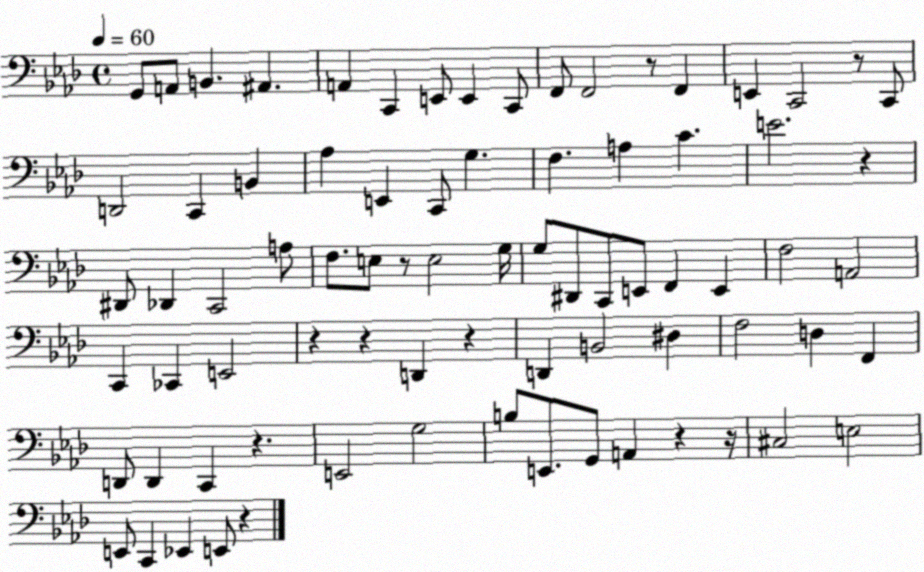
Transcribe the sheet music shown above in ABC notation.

X:1
T:
M:C
L:1/8
Q:1/4=60
K:Ab clef=bass
G,, =A,, =B,,3 ^A,,3 | =A,,2 C,,2 =E,, =E,,2 C,, | F,, F,,4 z F,,2 | =E,,2 C,,4 z C,, |
=D,,4 C,,2 =B,,2 | A,2 =E,,2 C,, G,3 | F,3 =A,2 C3 | =E6 z2 |
^D,, _D,,2 C,,4 =A, | F,3/2 =E, z =E,4 G,/2 | G, ^D,, C,, =E,, F,,2 =E,,2 | F,4 =A,,4 |
C,,2 _C,,2 =E,,4 | z2 z2 =D,,2 z2 | =D,,2 =B,,4 ^D,2 | F,4 =D,2 F,,2 |
=D,, =D,,2 C,,2 z3 | =E,,4 G,4 | =B, =E,,3/2 G,, =A,,2 z2 z/2 | ^C,4 =E,4 |
=E,, C,,2 _E,,2 =E,, z2 |]